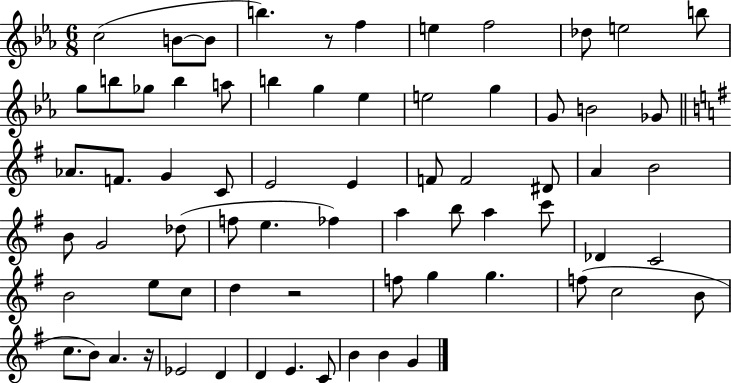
X:1
T:
M:6/8
L:1/8
K:Eb
(c4 =B- =B | =b3) z f2 | =e2 f4 | _d =e4 =b |
g =b _g =b2 =a | =b2 g2 e2 | =e4 g2 | G =B4 _G ||
K:G
_A3/2 =F3/2 G2 C | E4 E2 | =F =F4 ^D | A2 B4 |
B G4 (_d | =f e3 _f2) | a2 b a2 c' | _D2 C4 |
B4 e c | d2 z4 | =f g2 g3 | (=f c4 B |
c3/2 B) A3 z/2 | _E4 D2 | D2 E3 C | B2 B2 G2 |]